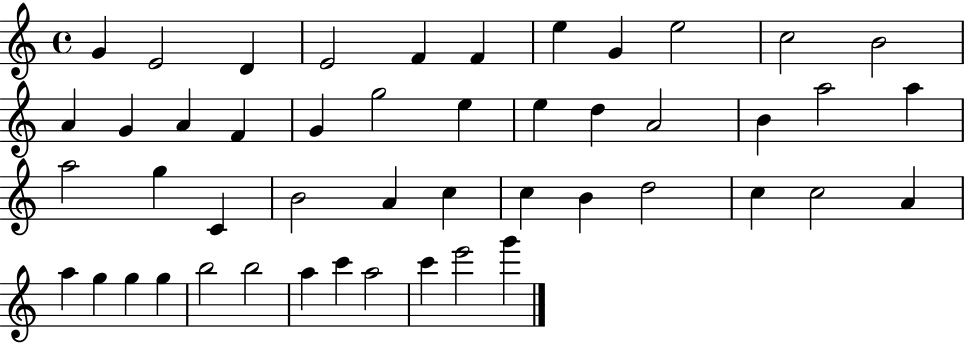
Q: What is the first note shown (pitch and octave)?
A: G4